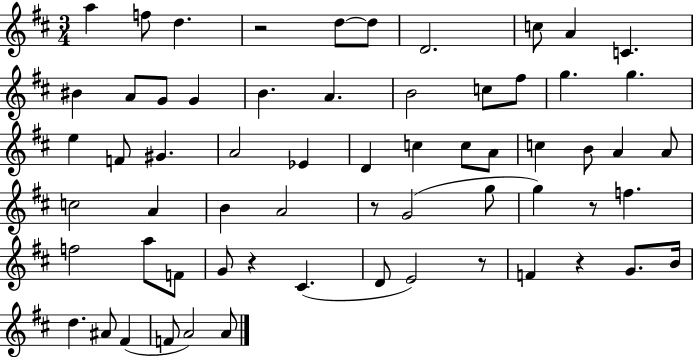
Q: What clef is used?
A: treble